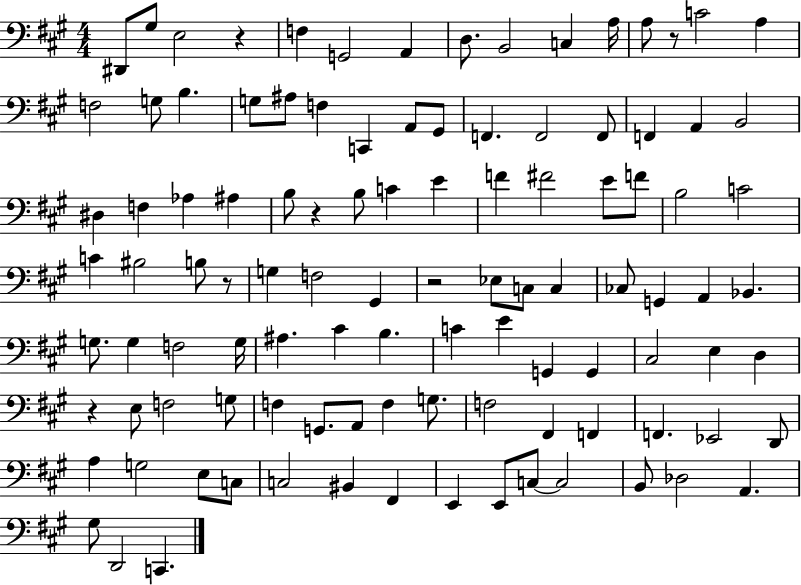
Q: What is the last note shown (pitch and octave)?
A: C2